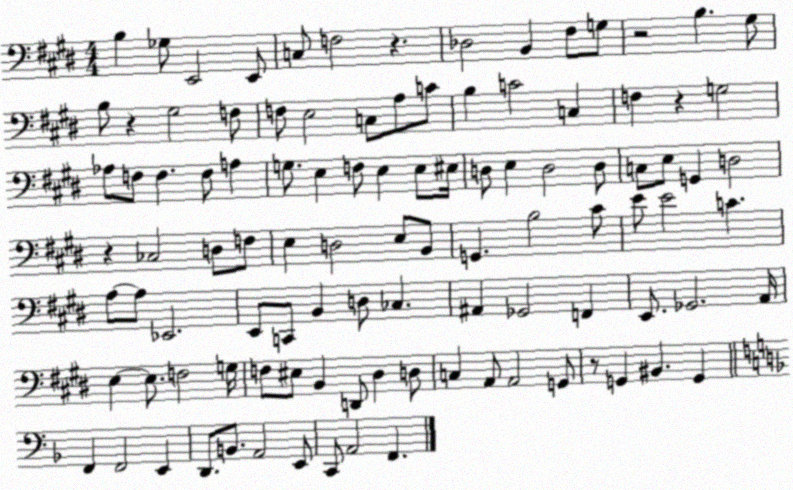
X:1
T:
M:4/4
L:1/8
K:E clef=bass
B,2 _G, E,,4 E,, | =C, =F,4 z3 | _D,4 B,,2 F, =G, | z4 B,3 G, |
B, z2 G,4 =F, | =F, E,4 =C, A, =C | B,2 =C4 =C,2 | =F,2 z2 =G,4 |
_A, =F, =F,3 =F, =A,2 | =G,3/2 E,2 =F, E,2 E, ^E,/2 | =D, E,2 =D,4 =D, | =C, E, =G,,2 =D,4 |
z2 _C,4 =D, =F, | E,2 =D,4 E, B,, | =G,,3 B,4 C | E E4 =C3 |
A,- A, _E,,6 | E,, =C,, B,,2 =D, _C,3 | ^A,,2 _G,,4 =F,,2 | E,,3/2 _G,,6 A,,/2 |
E,2- E,3/2 =F,4 =G,/2 | =F, ^E, B,,2 =D,, ^D,2 =D, | =C,2 A,, A,,4 =G,, | z =G,,2 ^B,,3 =G,,2 ||
K:F clef=bass
F,,2 F,,4 E,,2 | D,,3/2 =B,,3/2 A,,4 E,, | C,, A,,4 F,,3 |]